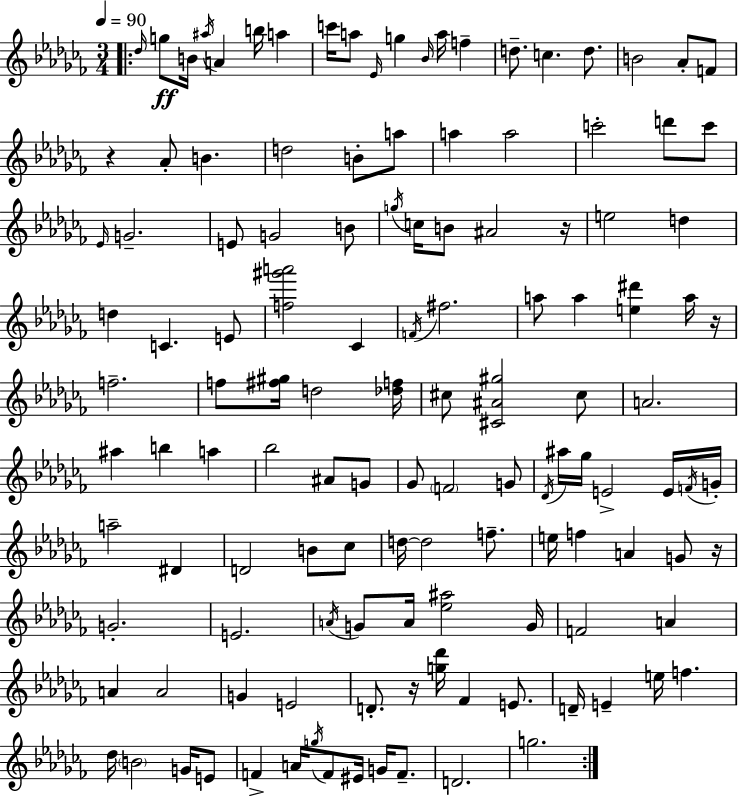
X:1
T:
M:3/4
L:1/8
Q:1/4=90
K:Abm
|: {d/2} !ff!=g =B/2 {/^a/2} =A2 =b/2 =a2 | =c'/2 =a {E/2} =g2 {B/2} =a/2 !tenuto!=f2 | !tenuto!=d3/2 =c3 =d3/2 | =B4 .A =F |
z2 .A =B3 | =d4 .=B =a | =a2 =a4 | .=c'4 =d' =c' |
{E/2} !tenuto!=G6 | =E =G4 =B | {/=g/2} =c/2 =B ^A4 z/2 | =e4 =d2 |
=d2 =C3 =E | [=f^g'=a']4 C2 | {/=F/2} ^f6 | =a =a2 [=e^d']2 =a/2 z/2 |
!tenuto!=f6 | =f [^f^g]/2 =d4 [_d=f]/2 | ^c [^C^A^g]4 ^c | =A6 |
^a2 =b2 =a2 | b4 ^A =G | G =F4 =G | {/D/2} ^a/2 g/2 !accent!=E4 =E/2 {/=F/2} .=G/2 |
!tenuto!=a4 ^D2 | =D4 =B c | =d/2- =d4 !tenuto!=f3/2 | =e/2 =f2 =A2 =G z/2 |
.=G6 | =E6 | {/=A/2} =G =A/2 [e^a]4 =G/2 | =F4 =A2 |
=A2 =A4 | =G2 =E4 | .=D3/2 z/2 [=g_d']/2 F2 =E3/2 | !tenuto!=D/2 !tenuto!=E2 =e/2 =f3 |
d/2 =B4 =G/2 =E | !accent!=F2 =A/2 {/=g/2} =F ^E/2 =G/2 !tenuto!=F3/2 | =D6 | =g6 :|